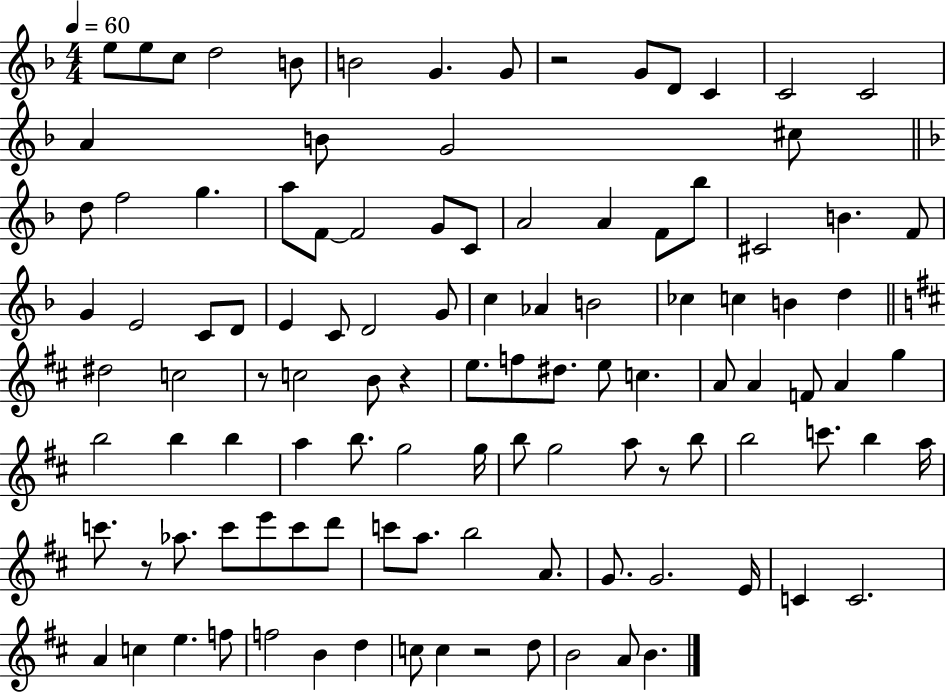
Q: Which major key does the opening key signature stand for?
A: F major